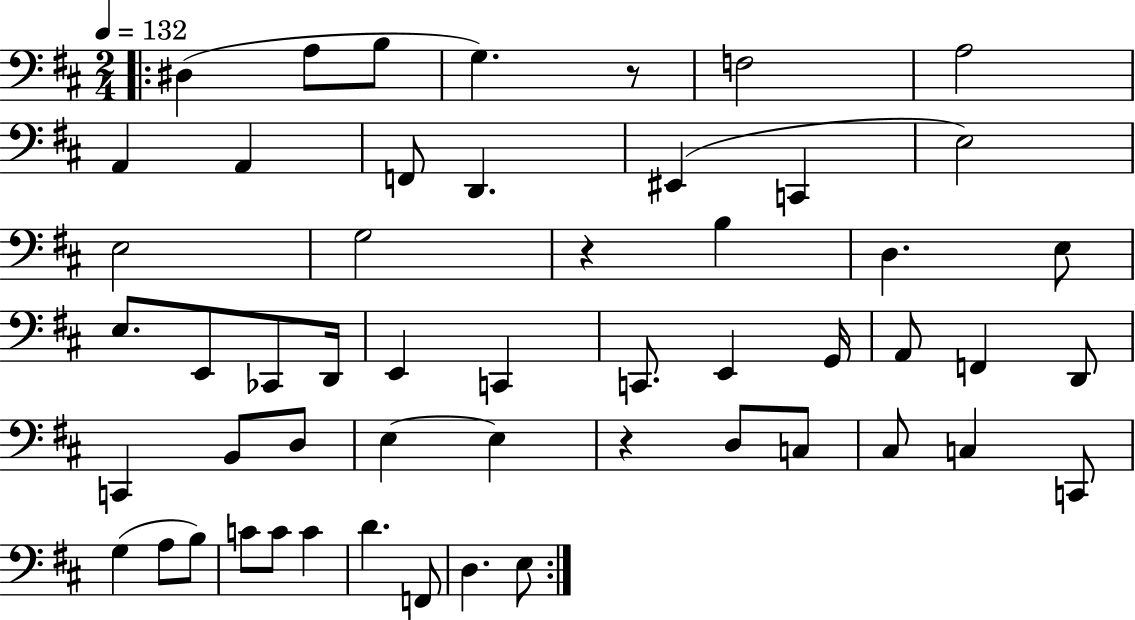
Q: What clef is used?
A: bass